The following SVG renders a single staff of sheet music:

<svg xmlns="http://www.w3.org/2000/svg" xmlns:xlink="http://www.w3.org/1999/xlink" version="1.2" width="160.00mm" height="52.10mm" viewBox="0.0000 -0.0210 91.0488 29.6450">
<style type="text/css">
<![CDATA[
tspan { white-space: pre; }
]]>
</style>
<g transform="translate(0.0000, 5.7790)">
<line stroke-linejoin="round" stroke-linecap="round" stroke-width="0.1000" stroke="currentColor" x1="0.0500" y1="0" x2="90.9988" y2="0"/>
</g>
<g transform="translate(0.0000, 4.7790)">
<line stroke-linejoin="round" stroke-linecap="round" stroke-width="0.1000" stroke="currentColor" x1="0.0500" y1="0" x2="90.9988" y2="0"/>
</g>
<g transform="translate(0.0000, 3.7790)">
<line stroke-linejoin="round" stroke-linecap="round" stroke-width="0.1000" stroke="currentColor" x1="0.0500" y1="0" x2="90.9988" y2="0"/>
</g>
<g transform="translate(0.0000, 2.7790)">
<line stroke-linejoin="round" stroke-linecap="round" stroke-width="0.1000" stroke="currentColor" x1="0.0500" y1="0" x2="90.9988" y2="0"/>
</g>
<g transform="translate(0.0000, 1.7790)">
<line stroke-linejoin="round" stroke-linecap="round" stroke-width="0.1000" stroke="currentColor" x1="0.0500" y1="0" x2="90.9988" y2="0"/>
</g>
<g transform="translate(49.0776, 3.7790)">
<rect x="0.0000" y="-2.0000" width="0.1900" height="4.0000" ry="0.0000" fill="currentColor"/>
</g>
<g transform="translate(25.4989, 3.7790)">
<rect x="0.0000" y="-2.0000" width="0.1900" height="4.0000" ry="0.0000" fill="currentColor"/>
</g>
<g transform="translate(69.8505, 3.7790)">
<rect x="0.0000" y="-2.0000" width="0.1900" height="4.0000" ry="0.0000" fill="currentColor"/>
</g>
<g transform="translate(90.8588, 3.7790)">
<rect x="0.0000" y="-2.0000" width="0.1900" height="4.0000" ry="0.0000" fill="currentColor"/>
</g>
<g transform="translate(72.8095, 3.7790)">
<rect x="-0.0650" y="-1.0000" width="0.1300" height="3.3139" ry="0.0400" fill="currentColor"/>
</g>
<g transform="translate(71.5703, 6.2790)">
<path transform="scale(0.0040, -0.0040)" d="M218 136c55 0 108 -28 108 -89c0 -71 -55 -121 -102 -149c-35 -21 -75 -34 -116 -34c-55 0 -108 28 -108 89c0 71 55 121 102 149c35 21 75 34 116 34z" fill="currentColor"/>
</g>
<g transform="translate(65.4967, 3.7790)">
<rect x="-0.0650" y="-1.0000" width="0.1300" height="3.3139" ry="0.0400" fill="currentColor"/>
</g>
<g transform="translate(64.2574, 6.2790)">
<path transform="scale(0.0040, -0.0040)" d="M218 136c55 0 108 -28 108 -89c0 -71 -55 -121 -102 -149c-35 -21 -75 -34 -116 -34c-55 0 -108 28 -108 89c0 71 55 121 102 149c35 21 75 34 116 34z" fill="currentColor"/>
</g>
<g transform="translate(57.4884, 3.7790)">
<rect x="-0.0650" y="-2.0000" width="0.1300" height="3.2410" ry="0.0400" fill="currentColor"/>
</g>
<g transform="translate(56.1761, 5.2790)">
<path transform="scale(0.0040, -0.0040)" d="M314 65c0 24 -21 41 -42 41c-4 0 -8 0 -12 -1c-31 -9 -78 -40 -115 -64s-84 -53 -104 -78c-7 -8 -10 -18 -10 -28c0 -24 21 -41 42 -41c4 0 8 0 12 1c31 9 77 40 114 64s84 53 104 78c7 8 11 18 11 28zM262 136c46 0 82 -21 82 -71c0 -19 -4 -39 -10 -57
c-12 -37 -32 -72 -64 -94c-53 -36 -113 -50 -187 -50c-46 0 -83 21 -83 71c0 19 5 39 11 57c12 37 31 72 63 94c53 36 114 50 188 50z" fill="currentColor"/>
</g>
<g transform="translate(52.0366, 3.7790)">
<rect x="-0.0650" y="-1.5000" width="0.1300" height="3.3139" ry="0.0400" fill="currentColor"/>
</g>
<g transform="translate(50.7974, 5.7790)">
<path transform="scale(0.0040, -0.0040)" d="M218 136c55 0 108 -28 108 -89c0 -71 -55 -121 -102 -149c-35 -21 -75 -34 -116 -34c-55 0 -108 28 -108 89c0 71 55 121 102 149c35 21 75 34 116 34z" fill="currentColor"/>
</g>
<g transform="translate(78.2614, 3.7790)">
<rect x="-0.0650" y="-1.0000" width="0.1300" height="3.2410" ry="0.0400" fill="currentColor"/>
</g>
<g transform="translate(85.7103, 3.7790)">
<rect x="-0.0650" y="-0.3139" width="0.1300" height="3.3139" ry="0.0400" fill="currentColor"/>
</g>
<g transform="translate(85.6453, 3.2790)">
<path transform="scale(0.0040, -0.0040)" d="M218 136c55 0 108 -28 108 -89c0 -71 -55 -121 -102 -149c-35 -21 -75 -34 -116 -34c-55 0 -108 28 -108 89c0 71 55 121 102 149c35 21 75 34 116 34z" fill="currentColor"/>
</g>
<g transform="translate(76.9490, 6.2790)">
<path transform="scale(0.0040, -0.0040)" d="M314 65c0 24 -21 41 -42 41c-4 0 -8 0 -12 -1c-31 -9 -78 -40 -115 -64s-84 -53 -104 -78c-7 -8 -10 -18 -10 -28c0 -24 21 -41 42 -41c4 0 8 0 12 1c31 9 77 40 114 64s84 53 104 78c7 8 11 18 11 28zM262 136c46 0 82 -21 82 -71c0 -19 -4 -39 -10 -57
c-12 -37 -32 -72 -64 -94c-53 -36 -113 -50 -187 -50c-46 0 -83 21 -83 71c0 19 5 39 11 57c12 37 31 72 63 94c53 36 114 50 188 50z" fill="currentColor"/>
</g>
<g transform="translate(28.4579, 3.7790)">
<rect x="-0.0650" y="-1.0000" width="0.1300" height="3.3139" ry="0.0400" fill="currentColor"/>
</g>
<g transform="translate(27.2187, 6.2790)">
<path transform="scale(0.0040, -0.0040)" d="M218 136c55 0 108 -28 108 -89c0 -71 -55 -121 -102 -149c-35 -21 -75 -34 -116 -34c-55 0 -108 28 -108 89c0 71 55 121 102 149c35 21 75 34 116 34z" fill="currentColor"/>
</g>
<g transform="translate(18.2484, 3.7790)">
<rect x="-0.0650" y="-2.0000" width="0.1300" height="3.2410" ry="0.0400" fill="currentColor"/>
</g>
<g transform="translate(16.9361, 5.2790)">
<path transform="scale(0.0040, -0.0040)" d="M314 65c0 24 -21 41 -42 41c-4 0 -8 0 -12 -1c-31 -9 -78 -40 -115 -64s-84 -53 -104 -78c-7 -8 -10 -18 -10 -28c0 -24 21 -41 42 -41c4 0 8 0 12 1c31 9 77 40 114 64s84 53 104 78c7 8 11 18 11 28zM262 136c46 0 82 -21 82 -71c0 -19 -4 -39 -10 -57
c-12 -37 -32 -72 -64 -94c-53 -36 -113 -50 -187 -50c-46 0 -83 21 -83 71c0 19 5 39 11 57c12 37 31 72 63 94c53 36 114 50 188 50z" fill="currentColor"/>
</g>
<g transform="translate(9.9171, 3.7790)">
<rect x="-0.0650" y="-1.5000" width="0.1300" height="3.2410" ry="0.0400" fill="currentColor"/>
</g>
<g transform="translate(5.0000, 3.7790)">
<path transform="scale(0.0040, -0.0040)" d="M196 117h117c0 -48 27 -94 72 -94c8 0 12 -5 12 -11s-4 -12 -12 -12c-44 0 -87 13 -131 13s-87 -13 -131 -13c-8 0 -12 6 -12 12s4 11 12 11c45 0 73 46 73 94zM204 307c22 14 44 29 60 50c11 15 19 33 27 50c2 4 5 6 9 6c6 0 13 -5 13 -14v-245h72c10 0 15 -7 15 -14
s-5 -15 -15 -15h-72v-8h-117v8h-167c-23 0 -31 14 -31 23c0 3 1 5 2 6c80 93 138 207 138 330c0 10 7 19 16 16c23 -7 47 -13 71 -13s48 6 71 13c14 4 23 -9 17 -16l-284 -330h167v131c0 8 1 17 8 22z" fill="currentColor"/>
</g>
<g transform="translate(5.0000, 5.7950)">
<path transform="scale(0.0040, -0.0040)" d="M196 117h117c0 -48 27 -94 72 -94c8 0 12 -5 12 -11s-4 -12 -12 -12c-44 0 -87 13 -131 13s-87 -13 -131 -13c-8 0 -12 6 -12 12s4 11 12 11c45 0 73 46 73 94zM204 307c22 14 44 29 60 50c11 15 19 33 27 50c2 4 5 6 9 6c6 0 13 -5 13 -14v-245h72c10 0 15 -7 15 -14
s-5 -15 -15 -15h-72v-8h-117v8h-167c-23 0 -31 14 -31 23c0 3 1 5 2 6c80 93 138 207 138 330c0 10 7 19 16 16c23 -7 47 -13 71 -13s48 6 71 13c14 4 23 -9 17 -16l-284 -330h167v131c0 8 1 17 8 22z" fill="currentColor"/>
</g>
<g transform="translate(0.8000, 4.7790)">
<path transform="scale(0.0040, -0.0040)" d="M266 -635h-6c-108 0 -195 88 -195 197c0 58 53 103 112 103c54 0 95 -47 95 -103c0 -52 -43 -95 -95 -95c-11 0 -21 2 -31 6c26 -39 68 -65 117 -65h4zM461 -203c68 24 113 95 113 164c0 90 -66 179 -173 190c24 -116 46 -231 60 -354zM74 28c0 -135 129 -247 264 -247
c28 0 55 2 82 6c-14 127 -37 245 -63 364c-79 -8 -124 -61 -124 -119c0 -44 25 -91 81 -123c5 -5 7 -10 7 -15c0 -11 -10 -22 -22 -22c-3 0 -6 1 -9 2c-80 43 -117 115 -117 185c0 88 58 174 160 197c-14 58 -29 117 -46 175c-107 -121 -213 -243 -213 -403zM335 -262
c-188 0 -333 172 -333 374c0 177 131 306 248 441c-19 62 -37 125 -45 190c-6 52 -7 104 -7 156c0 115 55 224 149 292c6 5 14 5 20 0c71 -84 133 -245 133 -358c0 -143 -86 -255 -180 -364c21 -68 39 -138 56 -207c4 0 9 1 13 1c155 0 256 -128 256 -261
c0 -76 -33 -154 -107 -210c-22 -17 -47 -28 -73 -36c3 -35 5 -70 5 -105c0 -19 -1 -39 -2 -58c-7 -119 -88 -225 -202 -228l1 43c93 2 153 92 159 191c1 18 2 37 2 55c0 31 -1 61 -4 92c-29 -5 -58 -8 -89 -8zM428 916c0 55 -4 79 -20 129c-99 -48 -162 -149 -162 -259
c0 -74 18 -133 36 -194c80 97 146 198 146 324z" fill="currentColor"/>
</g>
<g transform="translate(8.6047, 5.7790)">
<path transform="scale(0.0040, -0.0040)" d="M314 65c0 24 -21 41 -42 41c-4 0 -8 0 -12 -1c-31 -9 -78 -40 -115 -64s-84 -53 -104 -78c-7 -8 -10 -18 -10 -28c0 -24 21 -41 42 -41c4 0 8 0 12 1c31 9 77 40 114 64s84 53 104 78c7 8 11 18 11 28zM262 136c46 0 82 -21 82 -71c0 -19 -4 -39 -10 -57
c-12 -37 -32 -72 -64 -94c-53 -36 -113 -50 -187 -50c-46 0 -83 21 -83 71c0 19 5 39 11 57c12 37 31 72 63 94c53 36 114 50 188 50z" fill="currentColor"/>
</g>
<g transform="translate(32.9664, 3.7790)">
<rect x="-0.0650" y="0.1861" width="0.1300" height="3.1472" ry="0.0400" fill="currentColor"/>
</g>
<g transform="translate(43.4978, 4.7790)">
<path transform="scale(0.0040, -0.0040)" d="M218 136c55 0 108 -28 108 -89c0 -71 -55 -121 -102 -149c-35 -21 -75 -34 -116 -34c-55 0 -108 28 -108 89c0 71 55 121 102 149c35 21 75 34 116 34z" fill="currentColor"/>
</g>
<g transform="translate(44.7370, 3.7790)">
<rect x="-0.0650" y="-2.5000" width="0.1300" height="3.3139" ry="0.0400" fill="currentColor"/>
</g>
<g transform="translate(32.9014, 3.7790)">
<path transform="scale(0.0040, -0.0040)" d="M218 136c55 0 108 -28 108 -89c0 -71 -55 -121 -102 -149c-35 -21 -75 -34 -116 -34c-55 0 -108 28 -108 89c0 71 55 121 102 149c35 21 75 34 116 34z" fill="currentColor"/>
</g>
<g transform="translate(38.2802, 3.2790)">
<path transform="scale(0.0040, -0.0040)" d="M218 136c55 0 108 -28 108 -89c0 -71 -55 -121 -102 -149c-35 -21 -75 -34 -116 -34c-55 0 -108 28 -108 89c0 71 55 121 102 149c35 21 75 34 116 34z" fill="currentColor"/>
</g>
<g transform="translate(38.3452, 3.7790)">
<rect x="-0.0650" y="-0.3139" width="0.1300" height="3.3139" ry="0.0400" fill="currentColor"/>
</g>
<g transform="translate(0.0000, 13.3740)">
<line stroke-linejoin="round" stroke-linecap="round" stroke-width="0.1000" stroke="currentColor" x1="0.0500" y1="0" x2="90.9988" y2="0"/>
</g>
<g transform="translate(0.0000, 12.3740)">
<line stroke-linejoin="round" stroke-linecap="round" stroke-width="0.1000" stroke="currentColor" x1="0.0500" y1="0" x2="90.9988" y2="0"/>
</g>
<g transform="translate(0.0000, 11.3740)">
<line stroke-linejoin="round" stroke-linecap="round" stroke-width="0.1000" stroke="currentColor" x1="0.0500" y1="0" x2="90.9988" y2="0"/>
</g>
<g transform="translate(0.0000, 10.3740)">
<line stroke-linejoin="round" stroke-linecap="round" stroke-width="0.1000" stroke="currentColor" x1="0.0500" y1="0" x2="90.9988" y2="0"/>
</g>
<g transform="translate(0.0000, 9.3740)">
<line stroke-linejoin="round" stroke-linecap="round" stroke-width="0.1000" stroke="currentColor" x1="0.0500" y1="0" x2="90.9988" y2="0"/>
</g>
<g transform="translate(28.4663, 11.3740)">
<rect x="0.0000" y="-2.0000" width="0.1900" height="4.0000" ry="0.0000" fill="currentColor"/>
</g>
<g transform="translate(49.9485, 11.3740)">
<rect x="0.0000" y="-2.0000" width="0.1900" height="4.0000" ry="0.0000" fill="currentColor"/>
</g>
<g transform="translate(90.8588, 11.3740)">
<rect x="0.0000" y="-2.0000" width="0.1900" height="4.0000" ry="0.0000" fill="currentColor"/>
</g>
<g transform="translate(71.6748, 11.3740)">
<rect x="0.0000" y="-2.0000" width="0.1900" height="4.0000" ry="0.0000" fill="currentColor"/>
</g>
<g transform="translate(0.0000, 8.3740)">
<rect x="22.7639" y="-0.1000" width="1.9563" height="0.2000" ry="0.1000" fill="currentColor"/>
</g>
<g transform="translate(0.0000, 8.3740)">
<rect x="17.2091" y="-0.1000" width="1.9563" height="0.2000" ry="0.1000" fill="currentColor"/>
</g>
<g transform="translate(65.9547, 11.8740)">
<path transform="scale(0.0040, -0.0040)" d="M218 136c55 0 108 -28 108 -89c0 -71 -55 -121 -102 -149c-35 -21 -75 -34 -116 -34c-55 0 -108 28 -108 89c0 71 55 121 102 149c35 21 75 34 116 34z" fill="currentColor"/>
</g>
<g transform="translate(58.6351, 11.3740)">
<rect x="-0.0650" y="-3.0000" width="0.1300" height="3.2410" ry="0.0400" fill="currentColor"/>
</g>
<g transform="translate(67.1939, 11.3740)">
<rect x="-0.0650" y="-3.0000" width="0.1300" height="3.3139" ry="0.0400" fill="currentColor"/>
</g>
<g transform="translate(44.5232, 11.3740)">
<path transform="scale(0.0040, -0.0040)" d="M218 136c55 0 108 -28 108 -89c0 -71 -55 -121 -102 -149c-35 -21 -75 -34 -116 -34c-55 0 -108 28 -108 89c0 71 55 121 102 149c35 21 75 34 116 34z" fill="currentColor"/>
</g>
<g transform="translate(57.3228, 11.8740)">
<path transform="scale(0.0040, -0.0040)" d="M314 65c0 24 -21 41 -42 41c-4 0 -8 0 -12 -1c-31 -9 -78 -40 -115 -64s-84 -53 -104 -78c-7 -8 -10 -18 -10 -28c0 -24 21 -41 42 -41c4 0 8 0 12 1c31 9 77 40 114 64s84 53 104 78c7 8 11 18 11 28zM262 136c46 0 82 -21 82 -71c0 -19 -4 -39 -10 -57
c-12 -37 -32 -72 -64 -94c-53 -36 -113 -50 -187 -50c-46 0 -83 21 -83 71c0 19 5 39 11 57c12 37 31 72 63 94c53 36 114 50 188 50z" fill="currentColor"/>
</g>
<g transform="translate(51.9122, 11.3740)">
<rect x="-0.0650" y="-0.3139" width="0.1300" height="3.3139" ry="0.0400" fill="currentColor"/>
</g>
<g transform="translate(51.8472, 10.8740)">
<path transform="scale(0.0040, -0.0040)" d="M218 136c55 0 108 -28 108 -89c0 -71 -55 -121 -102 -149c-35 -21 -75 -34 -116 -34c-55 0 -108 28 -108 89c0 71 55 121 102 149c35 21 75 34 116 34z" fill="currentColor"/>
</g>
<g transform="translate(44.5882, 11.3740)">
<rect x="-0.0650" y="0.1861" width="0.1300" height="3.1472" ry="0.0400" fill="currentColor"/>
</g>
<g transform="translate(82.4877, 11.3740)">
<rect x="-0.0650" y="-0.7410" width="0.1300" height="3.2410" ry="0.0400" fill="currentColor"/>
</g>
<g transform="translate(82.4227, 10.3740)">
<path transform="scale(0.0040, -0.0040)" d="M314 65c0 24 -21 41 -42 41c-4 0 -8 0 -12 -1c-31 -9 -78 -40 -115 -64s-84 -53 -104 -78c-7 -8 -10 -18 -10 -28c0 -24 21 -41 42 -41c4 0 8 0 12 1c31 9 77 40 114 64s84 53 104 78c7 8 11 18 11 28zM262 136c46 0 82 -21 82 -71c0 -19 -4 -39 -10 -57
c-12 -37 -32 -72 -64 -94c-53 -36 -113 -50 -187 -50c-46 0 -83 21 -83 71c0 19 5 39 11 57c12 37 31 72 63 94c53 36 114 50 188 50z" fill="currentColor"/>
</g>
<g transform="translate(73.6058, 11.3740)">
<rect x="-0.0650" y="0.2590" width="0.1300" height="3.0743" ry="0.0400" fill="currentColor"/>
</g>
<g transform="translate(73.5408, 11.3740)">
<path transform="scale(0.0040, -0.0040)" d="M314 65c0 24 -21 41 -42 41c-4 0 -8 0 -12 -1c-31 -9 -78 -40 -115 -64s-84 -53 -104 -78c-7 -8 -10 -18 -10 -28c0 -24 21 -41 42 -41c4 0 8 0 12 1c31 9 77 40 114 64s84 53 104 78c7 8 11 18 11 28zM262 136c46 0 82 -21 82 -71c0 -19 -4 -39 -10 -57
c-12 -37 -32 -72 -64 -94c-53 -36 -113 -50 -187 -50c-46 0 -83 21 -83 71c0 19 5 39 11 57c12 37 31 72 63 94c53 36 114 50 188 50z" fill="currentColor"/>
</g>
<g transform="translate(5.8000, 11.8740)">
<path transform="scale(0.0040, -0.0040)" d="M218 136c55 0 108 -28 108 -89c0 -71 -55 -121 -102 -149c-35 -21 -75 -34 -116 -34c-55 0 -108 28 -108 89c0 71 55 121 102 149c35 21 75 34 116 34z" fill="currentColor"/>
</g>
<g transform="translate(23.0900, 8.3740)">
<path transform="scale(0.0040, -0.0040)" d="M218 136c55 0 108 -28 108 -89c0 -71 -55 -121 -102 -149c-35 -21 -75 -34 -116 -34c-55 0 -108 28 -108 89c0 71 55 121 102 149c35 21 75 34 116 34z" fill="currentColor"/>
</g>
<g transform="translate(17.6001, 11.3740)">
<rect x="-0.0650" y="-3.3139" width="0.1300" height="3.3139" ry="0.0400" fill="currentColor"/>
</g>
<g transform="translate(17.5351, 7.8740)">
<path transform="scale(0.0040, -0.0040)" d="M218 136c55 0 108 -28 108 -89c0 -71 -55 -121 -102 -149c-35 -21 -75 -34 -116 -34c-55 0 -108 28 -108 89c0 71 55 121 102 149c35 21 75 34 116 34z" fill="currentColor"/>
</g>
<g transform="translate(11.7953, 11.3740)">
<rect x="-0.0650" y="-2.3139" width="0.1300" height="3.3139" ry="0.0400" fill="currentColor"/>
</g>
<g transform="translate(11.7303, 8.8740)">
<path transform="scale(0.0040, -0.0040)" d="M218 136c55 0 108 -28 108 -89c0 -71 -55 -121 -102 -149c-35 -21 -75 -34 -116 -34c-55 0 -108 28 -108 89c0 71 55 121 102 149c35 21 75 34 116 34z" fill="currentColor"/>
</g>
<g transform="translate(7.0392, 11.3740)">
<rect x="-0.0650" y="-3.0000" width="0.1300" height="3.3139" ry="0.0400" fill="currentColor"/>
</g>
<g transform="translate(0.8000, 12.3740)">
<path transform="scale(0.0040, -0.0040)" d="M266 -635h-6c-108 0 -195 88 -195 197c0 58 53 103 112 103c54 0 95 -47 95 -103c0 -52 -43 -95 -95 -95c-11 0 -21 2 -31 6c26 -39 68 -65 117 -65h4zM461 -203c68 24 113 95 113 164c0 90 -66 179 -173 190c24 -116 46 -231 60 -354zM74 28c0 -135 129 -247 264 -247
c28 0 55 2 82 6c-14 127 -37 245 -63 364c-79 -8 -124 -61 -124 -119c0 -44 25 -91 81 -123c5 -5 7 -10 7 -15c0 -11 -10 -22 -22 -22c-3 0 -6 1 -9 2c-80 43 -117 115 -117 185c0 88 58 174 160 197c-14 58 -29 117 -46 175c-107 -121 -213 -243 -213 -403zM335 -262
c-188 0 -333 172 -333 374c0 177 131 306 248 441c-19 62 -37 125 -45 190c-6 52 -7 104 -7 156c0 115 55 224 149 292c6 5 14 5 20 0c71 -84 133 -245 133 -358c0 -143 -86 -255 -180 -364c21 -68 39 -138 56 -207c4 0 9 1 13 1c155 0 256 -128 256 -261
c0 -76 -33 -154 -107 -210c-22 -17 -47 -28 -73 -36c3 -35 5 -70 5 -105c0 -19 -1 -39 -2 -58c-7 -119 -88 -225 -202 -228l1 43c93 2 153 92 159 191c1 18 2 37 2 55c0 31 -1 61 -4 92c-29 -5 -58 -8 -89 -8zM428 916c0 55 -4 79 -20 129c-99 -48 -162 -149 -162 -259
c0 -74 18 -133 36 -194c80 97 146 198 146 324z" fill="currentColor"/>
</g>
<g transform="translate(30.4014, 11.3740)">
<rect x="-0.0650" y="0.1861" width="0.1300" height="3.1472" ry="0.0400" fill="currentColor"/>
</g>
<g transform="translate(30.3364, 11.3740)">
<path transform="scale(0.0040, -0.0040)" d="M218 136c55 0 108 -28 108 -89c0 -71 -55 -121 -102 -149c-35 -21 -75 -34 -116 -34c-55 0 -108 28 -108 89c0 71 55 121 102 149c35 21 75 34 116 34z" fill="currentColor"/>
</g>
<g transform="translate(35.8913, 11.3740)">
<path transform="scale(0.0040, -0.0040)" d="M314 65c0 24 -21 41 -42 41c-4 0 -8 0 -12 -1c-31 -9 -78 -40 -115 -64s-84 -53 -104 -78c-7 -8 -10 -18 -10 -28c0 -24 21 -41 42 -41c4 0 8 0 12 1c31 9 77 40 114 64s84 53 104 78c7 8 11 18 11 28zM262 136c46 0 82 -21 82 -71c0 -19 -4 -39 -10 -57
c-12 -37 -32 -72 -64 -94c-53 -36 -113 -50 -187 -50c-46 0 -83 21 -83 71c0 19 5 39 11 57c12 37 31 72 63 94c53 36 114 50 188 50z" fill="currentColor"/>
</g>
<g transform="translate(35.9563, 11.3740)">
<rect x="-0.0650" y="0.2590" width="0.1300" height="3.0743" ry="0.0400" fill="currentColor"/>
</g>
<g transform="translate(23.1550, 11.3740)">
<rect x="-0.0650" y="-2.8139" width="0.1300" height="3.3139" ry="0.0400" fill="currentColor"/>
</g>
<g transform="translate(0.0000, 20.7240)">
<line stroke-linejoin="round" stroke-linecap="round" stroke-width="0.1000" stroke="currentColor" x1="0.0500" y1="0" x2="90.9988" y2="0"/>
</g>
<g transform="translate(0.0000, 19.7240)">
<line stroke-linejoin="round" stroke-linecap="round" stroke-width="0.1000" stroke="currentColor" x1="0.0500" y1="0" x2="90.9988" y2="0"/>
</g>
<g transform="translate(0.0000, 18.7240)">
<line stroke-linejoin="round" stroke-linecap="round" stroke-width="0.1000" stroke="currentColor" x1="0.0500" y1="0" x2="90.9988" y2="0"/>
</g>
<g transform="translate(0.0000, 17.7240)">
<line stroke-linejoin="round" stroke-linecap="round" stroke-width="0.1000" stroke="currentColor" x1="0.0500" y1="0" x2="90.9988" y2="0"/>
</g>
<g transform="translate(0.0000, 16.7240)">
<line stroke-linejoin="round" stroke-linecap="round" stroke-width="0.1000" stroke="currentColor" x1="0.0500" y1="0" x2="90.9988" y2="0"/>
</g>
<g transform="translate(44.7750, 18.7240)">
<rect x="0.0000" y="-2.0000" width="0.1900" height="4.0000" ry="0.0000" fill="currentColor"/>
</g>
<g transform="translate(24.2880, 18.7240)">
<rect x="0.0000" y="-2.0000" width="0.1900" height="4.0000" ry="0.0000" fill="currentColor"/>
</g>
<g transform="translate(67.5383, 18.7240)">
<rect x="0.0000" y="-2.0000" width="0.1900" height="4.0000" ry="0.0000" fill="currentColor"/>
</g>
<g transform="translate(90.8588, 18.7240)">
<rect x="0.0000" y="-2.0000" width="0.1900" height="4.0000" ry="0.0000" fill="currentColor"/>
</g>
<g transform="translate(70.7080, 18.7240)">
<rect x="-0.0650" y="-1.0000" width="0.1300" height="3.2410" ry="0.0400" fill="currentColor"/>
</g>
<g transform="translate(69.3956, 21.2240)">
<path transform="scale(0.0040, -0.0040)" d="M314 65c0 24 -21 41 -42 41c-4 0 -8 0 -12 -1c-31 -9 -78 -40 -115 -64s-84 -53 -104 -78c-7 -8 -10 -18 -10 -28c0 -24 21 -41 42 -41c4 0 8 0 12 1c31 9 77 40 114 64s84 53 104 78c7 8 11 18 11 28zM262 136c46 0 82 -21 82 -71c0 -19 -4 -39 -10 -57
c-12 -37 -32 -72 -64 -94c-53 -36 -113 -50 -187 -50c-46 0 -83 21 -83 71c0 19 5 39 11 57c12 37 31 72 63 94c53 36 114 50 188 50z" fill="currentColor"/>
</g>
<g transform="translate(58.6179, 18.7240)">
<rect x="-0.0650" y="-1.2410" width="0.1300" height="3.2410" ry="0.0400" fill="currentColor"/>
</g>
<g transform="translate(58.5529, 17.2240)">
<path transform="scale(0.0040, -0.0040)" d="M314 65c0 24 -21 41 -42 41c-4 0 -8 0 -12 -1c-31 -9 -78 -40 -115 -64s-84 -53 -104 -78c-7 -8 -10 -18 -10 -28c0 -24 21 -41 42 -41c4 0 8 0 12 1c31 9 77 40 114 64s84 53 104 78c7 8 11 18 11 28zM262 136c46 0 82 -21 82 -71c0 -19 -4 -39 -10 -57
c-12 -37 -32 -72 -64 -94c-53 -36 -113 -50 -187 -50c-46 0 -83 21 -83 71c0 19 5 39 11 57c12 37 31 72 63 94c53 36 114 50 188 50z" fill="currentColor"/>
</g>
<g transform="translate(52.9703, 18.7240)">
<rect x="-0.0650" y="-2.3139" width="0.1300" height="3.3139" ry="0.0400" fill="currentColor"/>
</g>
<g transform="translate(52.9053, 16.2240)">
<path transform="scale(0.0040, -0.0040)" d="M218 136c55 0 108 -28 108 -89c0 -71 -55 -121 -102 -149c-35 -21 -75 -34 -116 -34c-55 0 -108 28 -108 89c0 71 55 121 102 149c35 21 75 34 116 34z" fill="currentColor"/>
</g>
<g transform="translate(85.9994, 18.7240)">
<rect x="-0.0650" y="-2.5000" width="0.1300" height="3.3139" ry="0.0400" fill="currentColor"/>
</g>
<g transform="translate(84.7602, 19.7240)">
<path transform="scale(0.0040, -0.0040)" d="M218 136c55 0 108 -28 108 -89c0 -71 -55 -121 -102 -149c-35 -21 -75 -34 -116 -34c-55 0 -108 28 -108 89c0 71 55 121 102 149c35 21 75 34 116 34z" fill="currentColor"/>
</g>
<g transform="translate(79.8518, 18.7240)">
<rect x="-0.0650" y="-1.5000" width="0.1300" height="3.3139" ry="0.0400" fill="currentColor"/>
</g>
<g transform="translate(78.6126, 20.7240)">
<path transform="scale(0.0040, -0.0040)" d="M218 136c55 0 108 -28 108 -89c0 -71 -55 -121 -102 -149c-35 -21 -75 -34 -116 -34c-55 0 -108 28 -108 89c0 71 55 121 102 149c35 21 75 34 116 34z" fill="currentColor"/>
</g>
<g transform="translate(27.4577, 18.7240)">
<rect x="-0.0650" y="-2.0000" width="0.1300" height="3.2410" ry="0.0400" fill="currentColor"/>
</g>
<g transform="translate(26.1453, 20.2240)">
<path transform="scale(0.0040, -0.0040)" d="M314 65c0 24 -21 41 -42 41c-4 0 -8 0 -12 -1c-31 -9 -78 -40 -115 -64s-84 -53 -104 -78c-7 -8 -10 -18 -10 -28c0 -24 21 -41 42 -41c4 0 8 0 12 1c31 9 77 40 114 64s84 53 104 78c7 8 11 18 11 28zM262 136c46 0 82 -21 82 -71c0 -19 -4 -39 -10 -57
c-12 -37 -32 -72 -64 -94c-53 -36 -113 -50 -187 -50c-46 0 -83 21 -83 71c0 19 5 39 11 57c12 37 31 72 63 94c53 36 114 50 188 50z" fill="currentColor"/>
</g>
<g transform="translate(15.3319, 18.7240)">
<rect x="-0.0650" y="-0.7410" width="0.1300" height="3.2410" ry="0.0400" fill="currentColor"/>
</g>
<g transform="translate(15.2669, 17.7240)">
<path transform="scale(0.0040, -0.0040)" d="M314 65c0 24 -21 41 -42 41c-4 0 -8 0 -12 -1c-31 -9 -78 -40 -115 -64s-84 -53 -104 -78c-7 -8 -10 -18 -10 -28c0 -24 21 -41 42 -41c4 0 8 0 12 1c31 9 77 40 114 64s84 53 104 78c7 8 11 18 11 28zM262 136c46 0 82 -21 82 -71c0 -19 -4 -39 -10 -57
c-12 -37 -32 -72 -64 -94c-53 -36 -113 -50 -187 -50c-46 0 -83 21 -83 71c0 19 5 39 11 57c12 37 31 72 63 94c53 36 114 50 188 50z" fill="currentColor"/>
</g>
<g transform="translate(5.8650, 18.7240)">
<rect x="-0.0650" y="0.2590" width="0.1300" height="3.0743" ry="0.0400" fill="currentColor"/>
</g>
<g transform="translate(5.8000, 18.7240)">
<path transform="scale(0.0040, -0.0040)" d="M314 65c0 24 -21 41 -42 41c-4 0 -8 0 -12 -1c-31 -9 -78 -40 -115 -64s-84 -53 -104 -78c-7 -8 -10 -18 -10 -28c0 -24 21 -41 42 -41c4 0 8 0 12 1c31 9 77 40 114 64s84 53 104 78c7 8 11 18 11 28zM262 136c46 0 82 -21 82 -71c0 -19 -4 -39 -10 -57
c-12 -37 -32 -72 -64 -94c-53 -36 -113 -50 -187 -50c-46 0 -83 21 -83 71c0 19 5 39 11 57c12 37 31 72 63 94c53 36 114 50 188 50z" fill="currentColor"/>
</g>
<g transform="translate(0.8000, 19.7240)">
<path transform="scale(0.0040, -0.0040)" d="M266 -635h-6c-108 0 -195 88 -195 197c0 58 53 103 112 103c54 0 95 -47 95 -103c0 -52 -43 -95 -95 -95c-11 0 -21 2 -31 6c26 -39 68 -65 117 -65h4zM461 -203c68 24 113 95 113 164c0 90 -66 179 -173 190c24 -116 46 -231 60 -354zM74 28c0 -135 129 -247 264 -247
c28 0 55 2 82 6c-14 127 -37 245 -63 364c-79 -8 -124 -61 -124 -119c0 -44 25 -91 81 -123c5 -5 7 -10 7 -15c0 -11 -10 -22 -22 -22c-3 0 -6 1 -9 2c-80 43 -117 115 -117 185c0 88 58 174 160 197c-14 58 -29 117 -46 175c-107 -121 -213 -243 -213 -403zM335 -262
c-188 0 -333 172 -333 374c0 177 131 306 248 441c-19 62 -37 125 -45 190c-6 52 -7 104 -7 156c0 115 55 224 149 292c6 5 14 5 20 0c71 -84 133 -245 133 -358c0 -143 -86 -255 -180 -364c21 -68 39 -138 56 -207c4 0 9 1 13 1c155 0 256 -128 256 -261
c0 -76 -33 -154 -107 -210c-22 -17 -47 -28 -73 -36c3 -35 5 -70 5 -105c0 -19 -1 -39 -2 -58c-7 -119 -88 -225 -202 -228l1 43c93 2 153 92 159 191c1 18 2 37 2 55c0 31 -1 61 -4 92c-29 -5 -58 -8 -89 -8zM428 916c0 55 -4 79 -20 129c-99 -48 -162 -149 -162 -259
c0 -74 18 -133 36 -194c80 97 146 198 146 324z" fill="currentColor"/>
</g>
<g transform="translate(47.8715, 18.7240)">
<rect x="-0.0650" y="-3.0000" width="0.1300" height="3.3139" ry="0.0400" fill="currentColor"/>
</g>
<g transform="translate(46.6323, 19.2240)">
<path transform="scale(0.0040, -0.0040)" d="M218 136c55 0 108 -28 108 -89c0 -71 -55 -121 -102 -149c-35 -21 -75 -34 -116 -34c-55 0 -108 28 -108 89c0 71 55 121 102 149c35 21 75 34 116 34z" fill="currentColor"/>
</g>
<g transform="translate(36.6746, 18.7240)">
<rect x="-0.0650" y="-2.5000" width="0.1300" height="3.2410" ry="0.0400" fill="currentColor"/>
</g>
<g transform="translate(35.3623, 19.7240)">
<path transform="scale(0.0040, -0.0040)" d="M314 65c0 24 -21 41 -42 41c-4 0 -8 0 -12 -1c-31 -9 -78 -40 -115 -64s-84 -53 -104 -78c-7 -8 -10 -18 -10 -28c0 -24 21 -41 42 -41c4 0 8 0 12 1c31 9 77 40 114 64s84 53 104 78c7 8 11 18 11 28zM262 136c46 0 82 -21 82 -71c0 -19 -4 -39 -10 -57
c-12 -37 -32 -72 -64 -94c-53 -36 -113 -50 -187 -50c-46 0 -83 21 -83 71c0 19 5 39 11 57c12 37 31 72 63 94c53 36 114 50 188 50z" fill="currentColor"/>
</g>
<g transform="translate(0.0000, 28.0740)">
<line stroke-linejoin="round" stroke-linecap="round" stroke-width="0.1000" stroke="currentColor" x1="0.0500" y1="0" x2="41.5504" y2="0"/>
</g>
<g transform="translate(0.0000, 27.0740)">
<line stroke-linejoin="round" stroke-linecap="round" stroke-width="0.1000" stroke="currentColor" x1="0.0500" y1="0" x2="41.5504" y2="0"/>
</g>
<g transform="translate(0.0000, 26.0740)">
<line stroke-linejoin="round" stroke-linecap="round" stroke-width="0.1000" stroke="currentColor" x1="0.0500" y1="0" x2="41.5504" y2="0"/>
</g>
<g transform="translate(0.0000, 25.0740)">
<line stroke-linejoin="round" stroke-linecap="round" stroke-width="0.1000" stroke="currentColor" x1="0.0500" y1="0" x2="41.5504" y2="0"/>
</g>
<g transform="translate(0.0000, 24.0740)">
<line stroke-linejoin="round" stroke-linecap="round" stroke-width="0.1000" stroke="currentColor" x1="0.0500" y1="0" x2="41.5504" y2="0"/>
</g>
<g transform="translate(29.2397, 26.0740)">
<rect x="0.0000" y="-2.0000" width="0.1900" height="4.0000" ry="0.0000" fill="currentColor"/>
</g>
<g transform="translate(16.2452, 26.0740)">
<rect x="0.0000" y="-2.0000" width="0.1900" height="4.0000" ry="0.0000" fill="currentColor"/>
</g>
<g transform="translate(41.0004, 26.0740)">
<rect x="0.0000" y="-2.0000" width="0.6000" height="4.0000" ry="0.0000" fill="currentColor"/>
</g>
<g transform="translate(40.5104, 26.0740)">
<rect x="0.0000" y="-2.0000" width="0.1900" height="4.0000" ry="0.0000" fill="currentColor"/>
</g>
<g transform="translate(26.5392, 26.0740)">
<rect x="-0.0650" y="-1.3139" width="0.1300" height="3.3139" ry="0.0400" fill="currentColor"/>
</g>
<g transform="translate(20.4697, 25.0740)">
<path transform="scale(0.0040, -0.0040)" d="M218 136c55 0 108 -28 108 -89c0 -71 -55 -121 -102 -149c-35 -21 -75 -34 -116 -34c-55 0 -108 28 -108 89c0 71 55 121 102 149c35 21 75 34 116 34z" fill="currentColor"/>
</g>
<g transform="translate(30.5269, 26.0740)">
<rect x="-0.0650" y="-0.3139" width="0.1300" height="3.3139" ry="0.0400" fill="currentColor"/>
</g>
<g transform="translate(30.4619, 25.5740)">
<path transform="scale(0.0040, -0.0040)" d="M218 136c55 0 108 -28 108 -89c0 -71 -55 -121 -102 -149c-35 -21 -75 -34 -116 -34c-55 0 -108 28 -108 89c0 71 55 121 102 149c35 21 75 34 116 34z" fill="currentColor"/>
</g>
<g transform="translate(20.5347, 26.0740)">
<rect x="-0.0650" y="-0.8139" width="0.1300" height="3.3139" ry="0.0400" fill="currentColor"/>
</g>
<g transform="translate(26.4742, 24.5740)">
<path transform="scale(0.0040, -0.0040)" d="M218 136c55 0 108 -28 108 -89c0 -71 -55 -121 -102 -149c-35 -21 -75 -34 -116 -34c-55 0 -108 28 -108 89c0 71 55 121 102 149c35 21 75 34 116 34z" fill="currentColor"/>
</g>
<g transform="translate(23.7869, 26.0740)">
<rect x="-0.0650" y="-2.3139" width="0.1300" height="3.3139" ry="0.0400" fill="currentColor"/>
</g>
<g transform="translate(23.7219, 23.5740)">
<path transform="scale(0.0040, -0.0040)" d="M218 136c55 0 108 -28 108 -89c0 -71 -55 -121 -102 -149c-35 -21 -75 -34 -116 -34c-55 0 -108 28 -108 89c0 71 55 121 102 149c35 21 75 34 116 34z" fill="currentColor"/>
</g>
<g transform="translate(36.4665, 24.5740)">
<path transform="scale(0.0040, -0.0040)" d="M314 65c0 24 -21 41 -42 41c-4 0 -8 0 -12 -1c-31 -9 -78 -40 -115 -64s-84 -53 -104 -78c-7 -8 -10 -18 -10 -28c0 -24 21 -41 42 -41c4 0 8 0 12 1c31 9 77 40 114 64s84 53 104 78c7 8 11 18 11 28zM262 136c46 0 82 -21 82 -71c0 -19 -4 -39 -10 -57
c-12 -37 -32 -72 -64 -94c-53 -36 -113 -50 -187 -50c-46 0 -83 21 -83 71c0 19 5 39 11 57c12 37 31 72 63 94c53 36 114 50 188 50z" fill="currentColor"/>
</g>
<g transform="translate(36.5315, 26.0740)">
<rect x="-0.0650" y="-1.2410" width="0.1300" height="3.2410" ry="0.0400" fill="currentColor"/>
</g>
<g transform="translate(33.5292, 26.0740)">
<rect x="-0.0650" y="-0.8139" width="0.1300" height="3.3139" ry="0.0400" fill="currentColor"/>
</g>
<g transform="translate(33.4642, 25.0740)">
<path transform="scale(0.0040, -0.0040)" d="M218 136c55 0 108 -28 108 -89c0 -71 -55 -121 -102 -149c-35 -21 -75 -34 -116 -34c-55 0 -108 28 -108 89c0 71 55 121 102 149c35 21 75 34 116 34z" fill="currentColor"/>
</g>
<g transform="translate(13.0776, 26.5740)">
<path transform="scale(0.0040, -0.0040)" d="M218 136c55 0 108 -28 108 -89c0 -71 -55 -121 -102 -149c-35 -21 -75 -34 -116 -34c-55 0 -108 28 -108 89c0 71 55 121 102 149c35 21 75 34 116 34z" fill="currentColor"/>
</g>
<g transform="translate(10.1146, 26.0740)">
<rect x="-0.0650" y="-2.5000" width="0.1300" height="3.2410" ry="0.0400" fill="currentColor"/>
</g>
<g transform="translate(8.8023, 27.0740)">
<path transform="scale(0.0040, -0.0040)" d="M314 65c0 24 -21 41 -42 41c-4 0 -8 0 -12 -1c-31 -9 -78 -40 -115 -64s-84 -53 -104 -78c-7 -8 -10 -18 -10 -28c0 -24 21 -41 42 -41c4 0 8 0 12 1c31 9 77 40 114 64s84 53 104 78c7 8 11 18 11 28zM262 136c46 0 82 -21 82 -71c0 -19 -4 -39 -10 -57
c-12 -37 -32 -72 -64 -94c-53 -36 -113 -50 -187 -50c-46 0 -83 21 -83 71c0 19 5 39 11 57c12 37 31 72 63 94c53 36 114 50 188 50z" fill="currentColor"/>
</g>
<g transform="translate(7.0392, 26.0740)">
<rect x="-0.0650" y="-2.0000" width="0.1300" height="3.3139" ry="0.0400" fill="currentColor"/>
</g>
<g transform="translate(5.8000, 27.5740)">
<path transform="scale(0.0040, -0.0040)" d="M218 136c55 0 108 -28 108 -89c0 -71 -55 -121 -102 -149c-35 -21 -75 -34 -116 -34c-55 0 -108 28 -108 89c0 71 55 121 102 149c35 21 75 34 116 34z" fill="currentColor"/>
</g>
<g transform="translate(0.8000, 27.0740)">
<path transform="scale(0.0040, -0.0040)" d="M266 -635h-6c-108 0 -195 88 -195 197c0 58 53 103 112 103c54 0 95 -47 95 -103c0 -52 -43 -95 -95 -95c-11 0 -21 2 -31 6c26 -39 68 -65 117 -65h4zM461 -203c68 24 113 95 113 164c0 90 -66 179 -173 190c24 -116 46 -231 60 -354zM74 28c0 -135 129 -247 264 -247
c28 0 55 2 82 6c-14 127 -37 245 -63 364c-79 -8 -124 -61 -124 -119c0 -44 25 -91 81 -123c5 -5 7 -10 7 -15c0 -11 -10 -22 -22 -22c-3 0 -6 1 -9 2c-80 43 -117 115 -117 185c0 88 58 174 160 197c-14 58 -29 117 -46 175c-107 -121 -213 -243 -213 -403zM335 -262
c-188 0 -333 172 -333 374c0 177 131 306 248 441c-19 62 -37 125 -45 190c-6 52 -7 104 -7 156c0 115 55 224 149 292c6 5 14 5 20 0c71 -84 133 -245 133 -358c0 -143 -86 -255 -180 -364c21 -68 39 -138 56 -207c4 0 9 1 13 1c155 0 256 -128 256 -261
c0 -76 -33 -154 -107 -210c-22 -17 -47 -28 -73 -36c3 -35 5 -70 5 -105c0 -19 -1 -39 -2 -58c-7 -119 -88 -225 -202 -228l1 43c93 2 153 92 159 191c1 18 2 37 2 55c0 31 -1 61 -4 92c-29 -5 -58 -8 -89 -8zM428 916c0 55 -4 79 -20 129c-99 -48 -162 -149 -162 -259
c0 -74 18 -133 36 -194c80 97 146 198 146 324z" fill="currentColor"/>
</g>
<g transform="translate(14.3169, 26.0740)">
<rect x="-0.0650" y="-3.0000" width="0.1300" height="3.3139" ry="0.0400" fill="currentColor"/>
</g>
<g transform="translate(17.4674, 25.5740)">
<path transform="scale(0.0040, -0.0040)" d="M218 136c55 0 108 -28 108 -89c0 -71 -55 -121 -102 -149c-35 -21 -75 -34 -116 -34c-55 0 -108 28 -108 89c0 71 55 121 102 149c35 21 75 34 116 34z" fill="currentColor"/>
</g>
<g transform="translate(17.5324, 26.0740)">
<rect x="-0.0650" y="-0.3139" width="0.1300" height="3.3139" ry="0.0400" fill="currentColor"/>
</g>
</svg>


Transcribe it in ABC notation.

X:1
T:
M:4/4
L:1/8
K:C
E4 F4 | D2 B2 c2 G2 | E2 F4 D2 | D2 D4 c2 |
A2 g2 b2 a2 | B2 B4 B2 | c2 A4 A2 | B4 d4 |
B4 d4 | F4 G4 | A2 g2 e4 | D4 E2 G2 |
F2 G4 A2 | c2 d2 g2 e2 | c2 d2 e4 |]